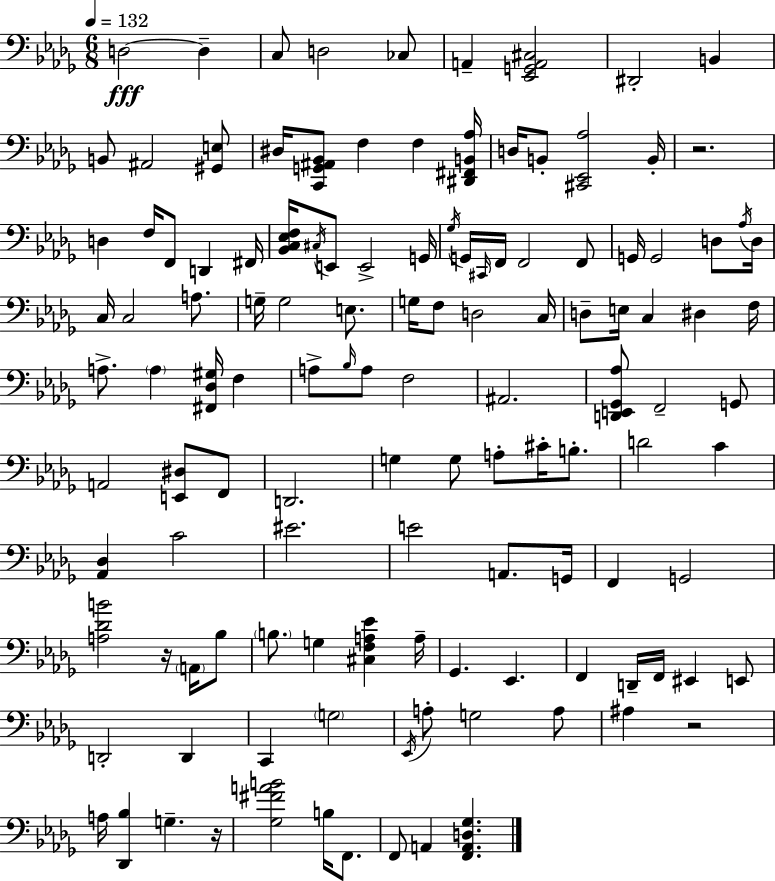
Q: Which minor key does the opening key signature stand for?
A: Bb minor